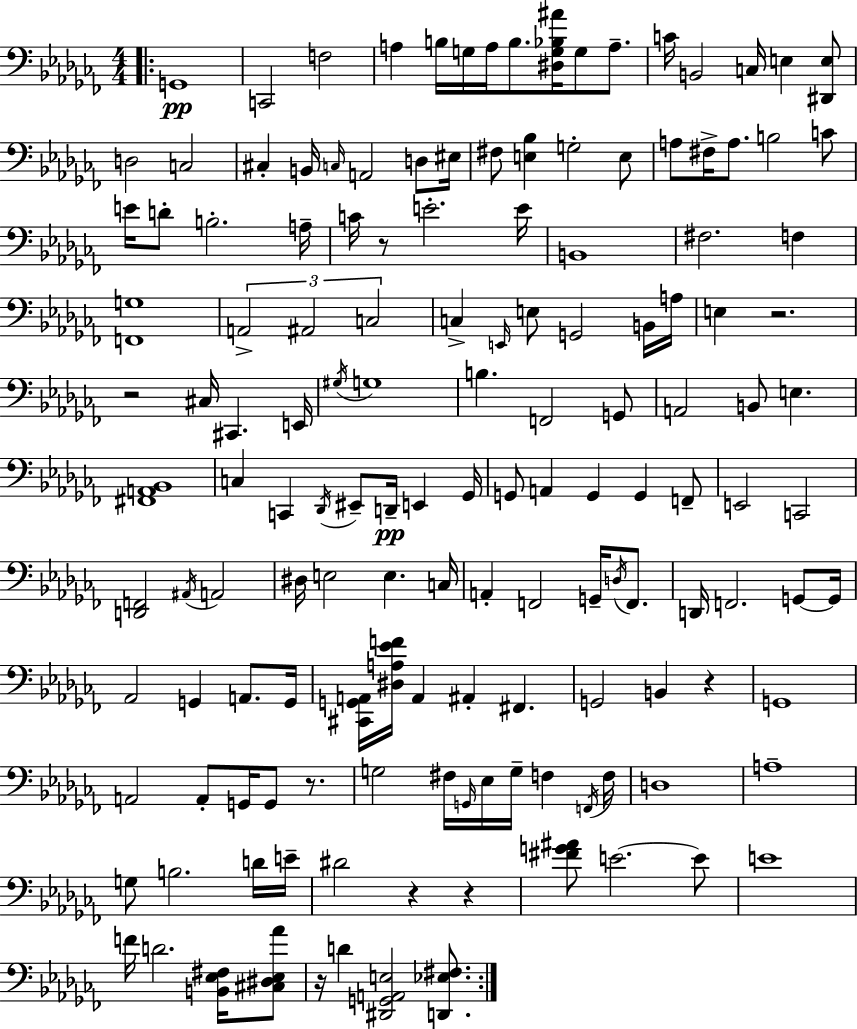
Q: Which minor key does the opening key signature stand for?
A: Ab minor